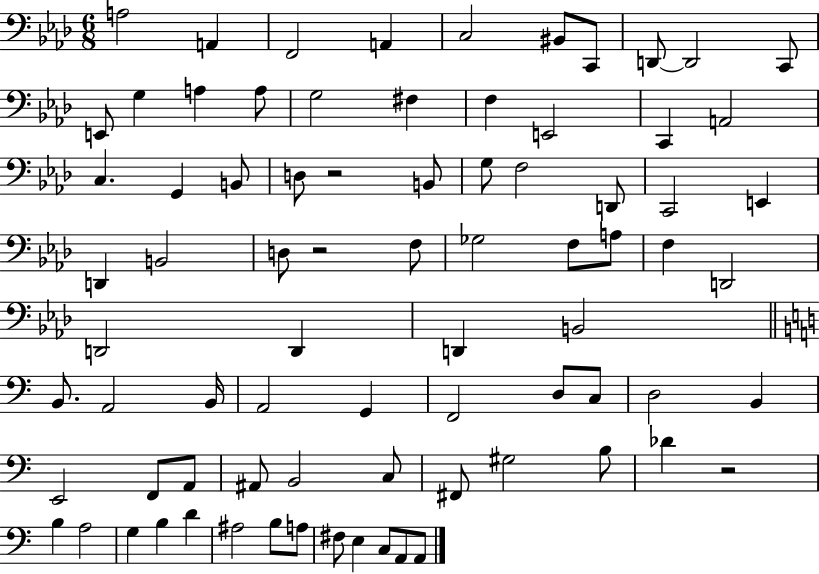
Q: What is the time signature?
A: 6/8